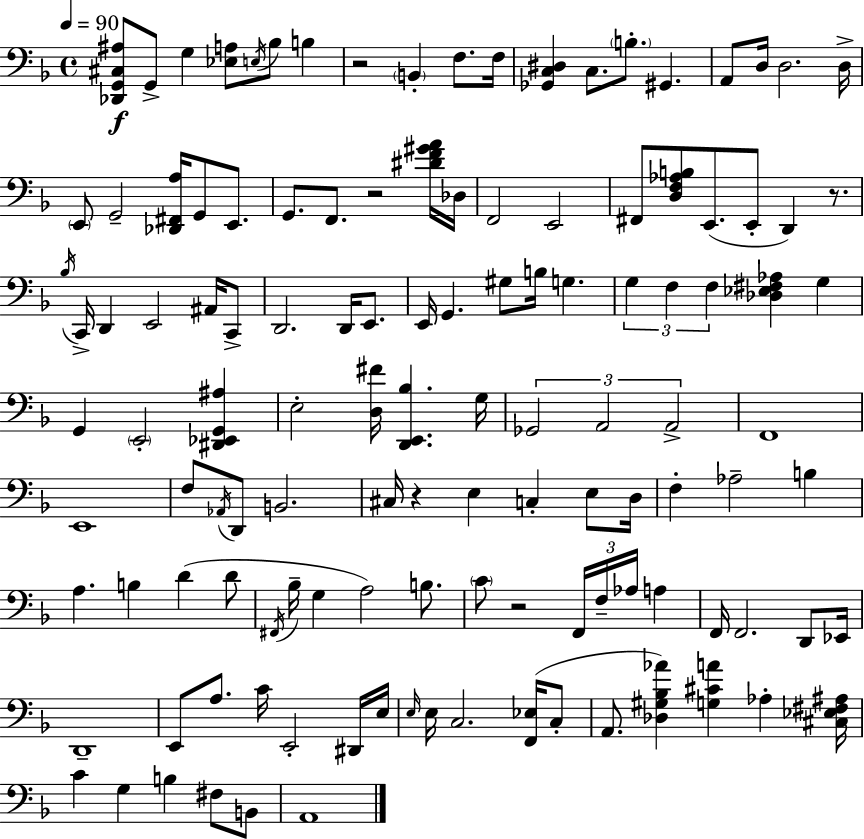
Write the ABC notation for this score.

X:1
T:
M:C
L:1/8
Q:1/4=90
K:Dm clef=bass
!f![_D,,G,,^C,^A,] !accent!G,, G,2 [_E,=A,] {/=E,/2} B, =B,2 | z4 .=B,,2 F,3/2 F,/2 | [_G,,C,^D,]2 C,3/2 .=B,3/2 ^G,,3 | A,, D,/2 D,6 !accent!D,/2 |
E,, !tenuto!G,,4 [_D,,^F,,A,]/2 G,, E,,3/2 | G,,3/2 F,,3/2 z4 [^DF^GA]/2 _D,/2 | F,,4 E,,4 | ^F,, [D,=F,_A,=B,] (E,,3/2 .E,, D,,2) z3/2 |
{/B,/2} !accent!C,,/2 D,,2 E,,4 ^A,,/2 !accent!C,, | D,,6 D,,/2 E,,3/2 | E,,/2 G,,3 ^G, =B,/2 =G,3 | (3G,2 F,2 F,2 [_D,_E,^F,_A,]2 G,2 |
G,,2 .E,,4 [^D,,_E,,G,,^A,]2 | .E,4 [D,^F]/2 [D,,E,,B,]3 G,/2 | (3_G,,4 A,,4 !accent!A,,4 | F,,8 |
E,,8 | F, {/_A,,/2} D,, =B,,6 | ^C,/2 z2 E,2 .=C,2 E, D,/2 | .F,2 !tenuto!_A,4 =B,2 |
A,3 =B,2 (D2 D | {/^F,,/2} !tenuto!B,/2 G,2 A,4) =B,3/2 | C z4 (3F,,/2 !tenuto!F,/2 _A,/2 =A,2 | F,,/2 F,,6 D,, _E,,/2 |
!tenuto!D,,8 | E,, A,3/2 C/2 .E,,4 ^D,,/2 E,/2 | {E,/2} E,/2 C,6 ([F,,_E,]/2 .C, | A,,3/2 [_D,^G,B,_A]2) [=G,^C=A]2 ._A,2 [^C,_E,^F,^A,]/2 |
C2 G,2 =B,2 ^F, =B,, | A,,8 |]